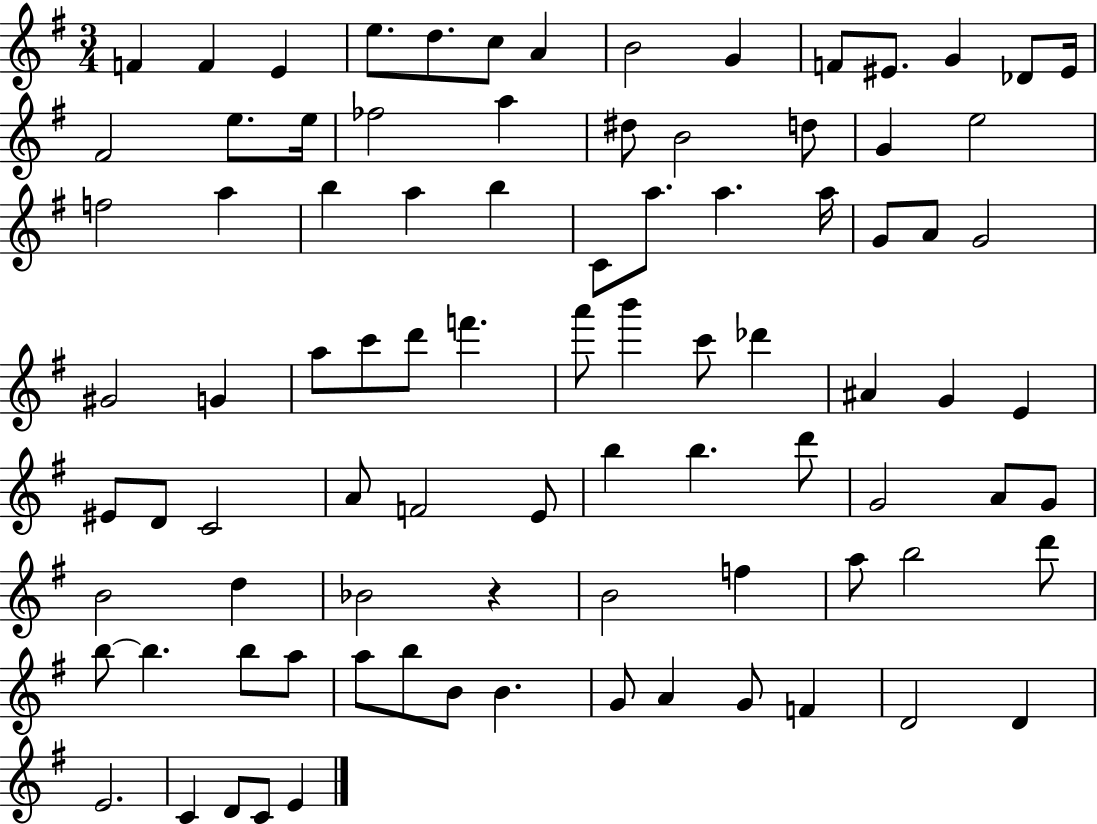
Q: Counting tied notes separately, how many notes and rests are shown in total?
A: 89